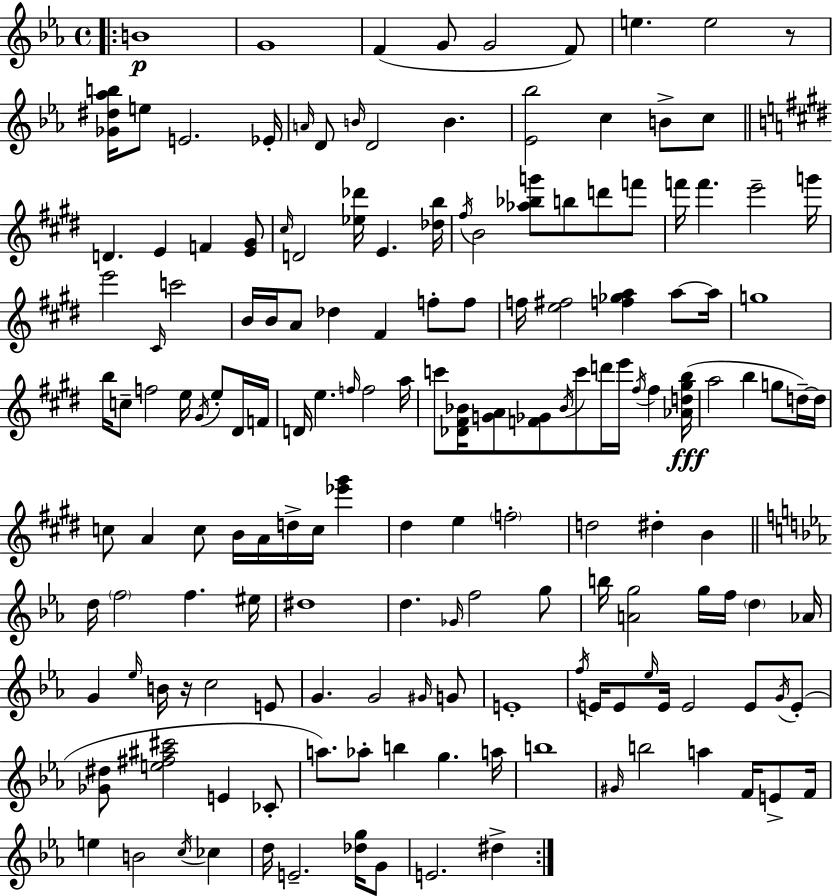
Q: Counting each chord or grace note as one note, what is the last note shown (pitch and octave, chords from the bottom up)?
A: D#5